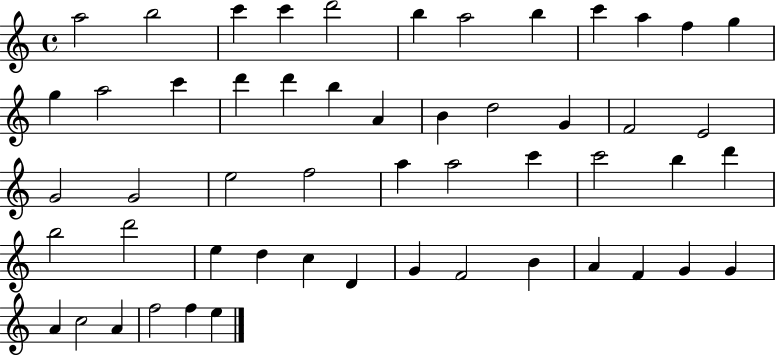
{
  \clef treble
  \time 4/4
  \defaultTimeSignature
  \key c \major
  a''2 b''2 | c'''4 c'''4 d'''2 | b''4 a''2 b''4 | c'''4 a''4 f''4 g''4 | \break g''4 a''2 c'''4 | d'''4 d'''4 b''4 a'4 | b'4 d''2 g'4 | f'2 e'2 | \break g'2 g'2 | e''2 f''2 | a''4 a''2 c'''4 | c'''2 b''4 d'''4 | \break b''2 d'''2 | e''4 d''4 c''4 d'4 | g'4 f'2 b'4 | a'4 f'4 g'4 g'4 | \break a'4 c''2 a'4 | f''2 f''4 e''4 | \bar "|."
}